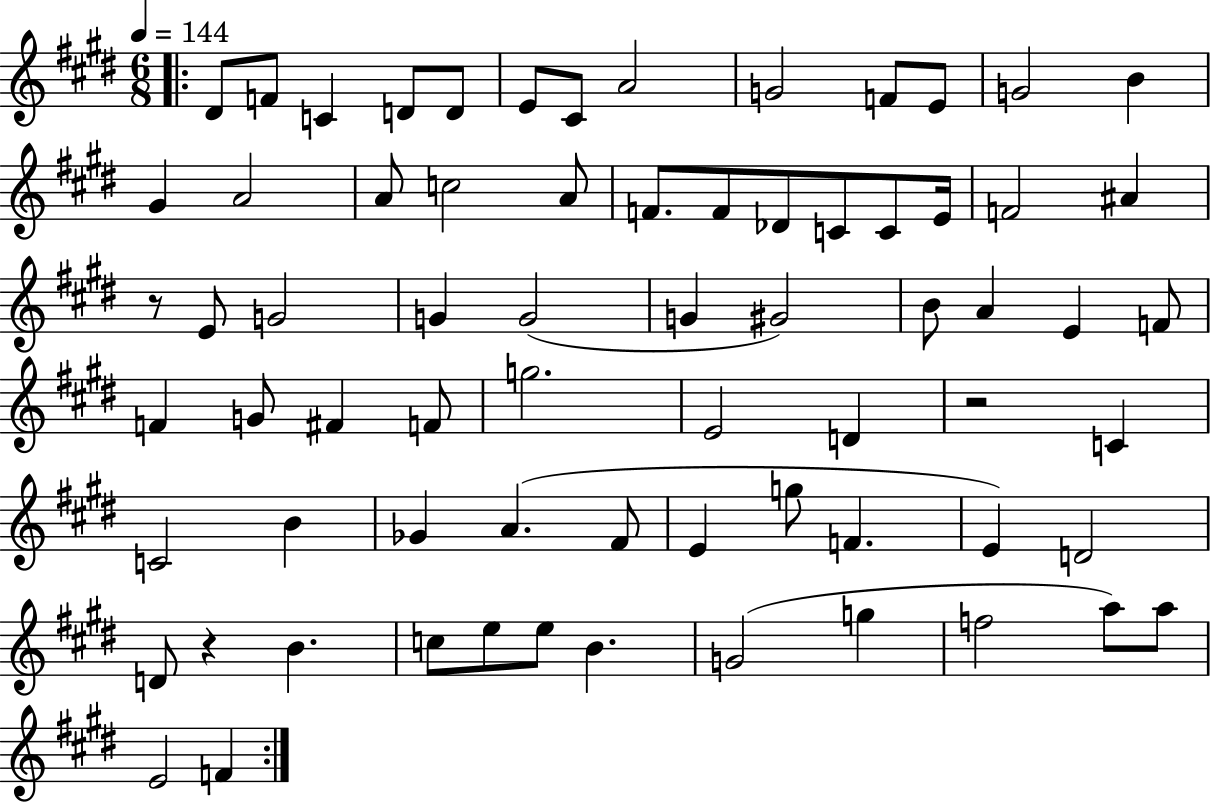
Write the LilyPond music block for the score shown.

{
  \clef treble
  \numericTimeSignature
  \time 6/8
  \key e \major
  \tempo 4 = 144
  \repeat volta 2 { \bar ".|:" dis'8 f'8 c'4 d'8 d'8 | e'8 cis'8 a'2 | g'2 f'8 e'8 | g'2 b'4 | \break gis'4 a'2 | a'8 c''2 a'8 | f'8. f'8 des'8 c'8 c'8 e'16 | f'2 ais'4 | \break r8 e'8 g'2 | g'4 g'2( | g'4 gis'2) | b'8 a'4 e'4 f'8 | \break f'4 g'8 fis'4 f'8 | g''2. | e'2 d'4 | r2 c'4 | \break c'2 b'4 | ges'4 a'4.( fis'8 | e'4 g''8 f'4. | e'4) d'2 | \break d'8 r4 b'4. | c''8 e''8 e''8 b'4. | g'2( g''4 | f''2 a''8) a''8 | \break e'2 f'4 | }
}